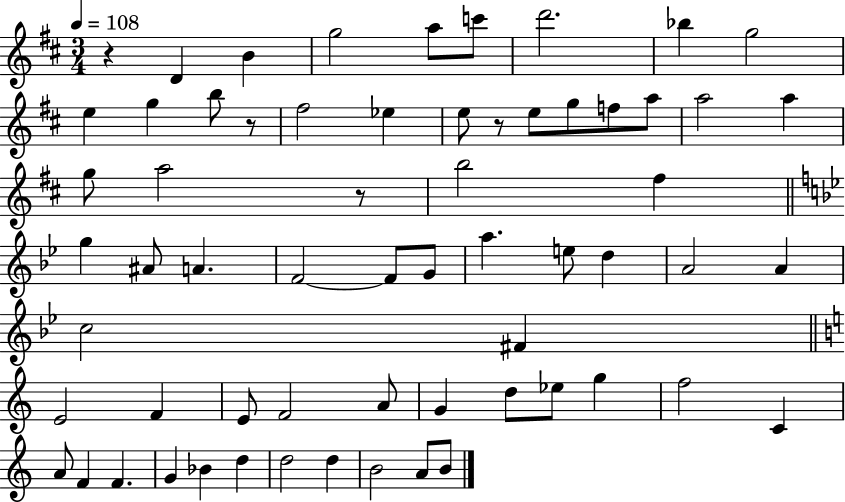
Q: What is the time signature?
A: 3/4